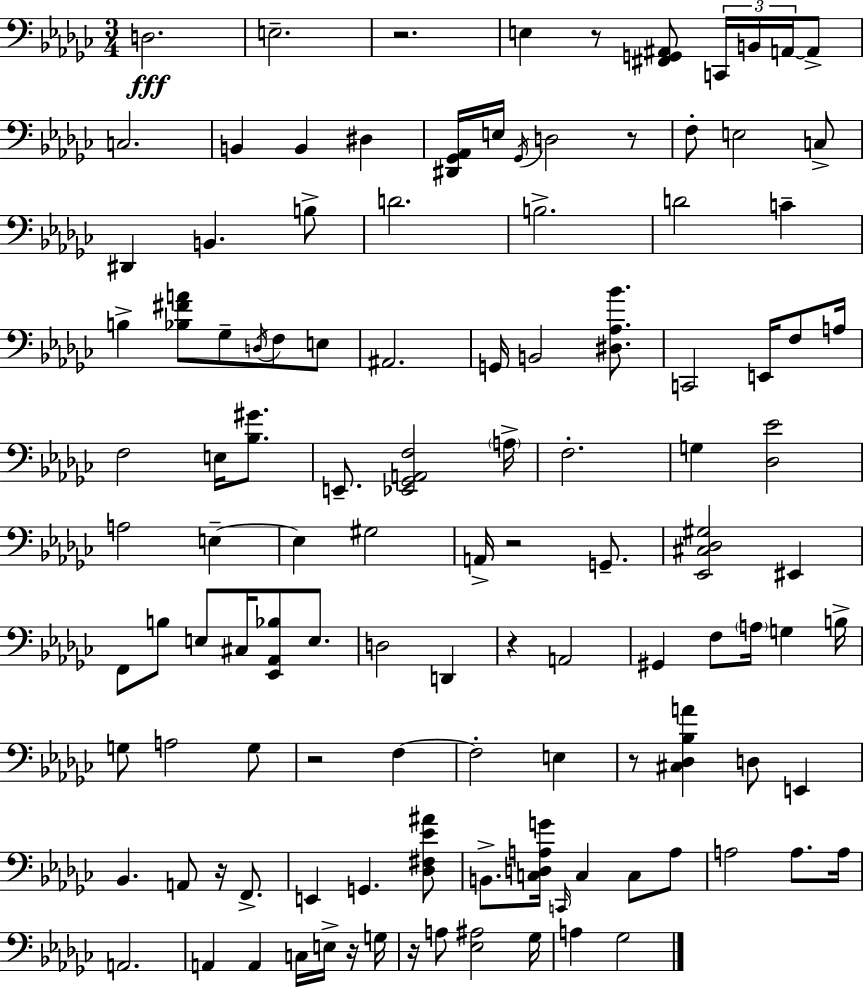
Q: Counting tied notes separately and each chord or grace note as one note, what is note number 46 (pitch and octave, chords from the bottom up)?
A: A3